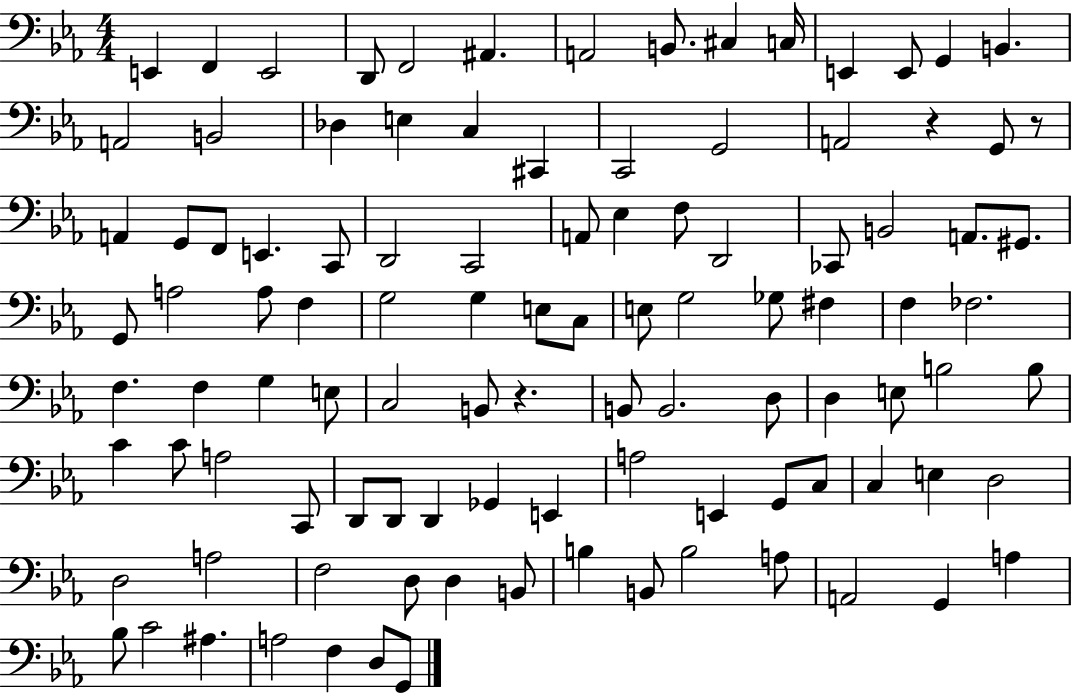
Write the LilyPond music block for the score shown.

{
  \clef bass
  \numericTimeSignature
  \time 4/4
  \key ees \major
  e,4 f,4 e,2 | d,8 f,2 ais,4. | a,2 b,8. cis4 c16 | e,4 e,8 g,4 b,4. | \break a,2 b,2 | des4 e4 c4 cis,4 | c,2 g,2 | a,2 r4 g,8 r8 | \break a,4 g,8 f,8 e,4. c,8 | d,2 c,2 | a,8 ees4 f8 d,2 | ces,8 b,2 a,8. gis,8. | \break g,8 a2 a8 f4 | g2 g4 e8 c8 | e8 g2 ges8 fis4 | f4 fes2. | \break f4. f4 g4 e8 | c2 b,8 r4. | b,8 b,2. d8 | d4 e8 b2 b8 | \break c'4 c'8 a2 c,8 | d,8 d,8 d,4 ges,4 e,4 | a2 e,4 g,8 c8 | c4 e4 d2 | \break d2 a2 | f2 d8 d4 b,8 | b4 b,8 b2 a8 | a,2 g,4 a4 | \break bes8 c'2 ais4. | a2 f4 d8 g,8 | \bar "|."
}